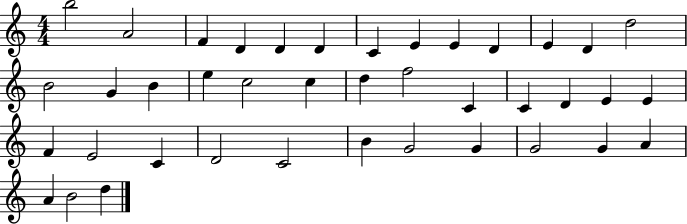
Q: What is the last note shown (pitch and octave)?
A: D5